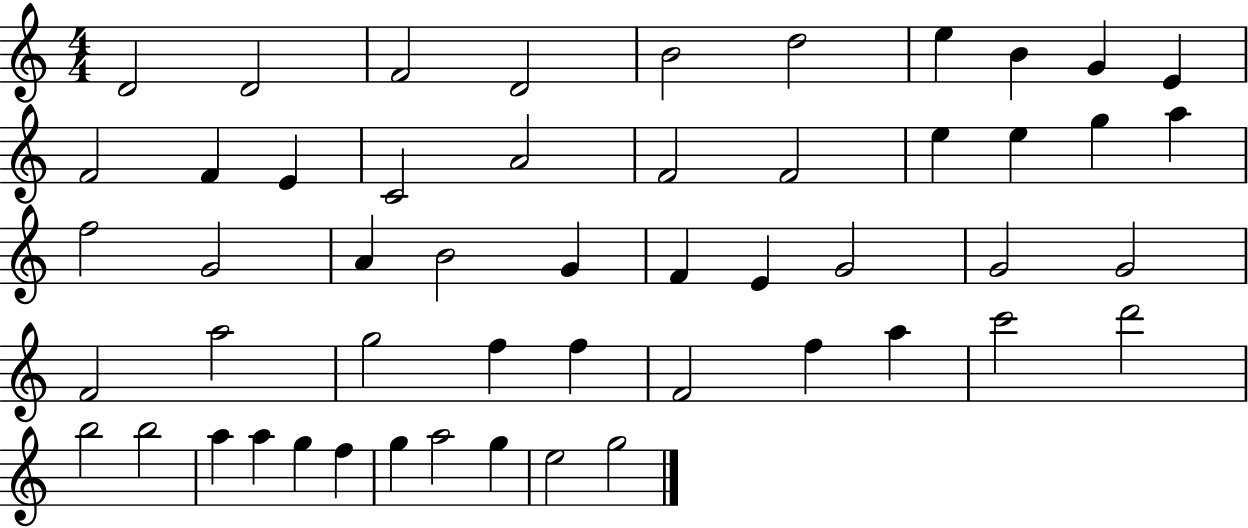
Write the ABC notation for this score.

X:1
T:
M:4/4
L:1/8
K:C
D4 D4 | F4 D4 | B4 d4 | e2 B2 G2 E2 |
F4 F2 E2 | C4 A4 | F4 F4 | e2 e2 g2 a2 |
f4 G4 | A2 B4 G2 | F2 E2 G4 | G4 G4 |
F4 a4 | g4 f2 f2 | F4 f2 a2 | c'4 d'4 |
b4 b4 | a2 a2 g2 f2 | g2 a4 g2 | e4 g4 |]